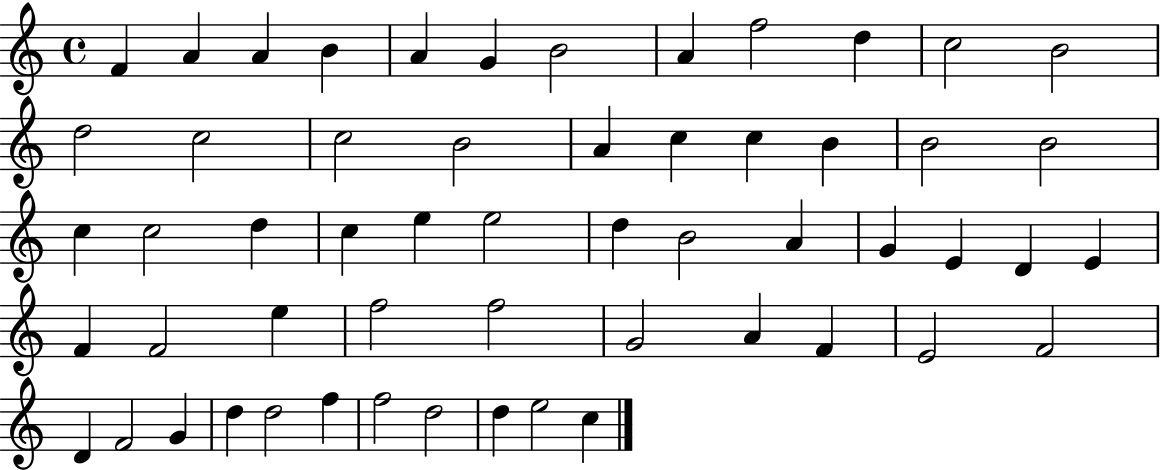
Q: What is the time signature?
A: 4/4